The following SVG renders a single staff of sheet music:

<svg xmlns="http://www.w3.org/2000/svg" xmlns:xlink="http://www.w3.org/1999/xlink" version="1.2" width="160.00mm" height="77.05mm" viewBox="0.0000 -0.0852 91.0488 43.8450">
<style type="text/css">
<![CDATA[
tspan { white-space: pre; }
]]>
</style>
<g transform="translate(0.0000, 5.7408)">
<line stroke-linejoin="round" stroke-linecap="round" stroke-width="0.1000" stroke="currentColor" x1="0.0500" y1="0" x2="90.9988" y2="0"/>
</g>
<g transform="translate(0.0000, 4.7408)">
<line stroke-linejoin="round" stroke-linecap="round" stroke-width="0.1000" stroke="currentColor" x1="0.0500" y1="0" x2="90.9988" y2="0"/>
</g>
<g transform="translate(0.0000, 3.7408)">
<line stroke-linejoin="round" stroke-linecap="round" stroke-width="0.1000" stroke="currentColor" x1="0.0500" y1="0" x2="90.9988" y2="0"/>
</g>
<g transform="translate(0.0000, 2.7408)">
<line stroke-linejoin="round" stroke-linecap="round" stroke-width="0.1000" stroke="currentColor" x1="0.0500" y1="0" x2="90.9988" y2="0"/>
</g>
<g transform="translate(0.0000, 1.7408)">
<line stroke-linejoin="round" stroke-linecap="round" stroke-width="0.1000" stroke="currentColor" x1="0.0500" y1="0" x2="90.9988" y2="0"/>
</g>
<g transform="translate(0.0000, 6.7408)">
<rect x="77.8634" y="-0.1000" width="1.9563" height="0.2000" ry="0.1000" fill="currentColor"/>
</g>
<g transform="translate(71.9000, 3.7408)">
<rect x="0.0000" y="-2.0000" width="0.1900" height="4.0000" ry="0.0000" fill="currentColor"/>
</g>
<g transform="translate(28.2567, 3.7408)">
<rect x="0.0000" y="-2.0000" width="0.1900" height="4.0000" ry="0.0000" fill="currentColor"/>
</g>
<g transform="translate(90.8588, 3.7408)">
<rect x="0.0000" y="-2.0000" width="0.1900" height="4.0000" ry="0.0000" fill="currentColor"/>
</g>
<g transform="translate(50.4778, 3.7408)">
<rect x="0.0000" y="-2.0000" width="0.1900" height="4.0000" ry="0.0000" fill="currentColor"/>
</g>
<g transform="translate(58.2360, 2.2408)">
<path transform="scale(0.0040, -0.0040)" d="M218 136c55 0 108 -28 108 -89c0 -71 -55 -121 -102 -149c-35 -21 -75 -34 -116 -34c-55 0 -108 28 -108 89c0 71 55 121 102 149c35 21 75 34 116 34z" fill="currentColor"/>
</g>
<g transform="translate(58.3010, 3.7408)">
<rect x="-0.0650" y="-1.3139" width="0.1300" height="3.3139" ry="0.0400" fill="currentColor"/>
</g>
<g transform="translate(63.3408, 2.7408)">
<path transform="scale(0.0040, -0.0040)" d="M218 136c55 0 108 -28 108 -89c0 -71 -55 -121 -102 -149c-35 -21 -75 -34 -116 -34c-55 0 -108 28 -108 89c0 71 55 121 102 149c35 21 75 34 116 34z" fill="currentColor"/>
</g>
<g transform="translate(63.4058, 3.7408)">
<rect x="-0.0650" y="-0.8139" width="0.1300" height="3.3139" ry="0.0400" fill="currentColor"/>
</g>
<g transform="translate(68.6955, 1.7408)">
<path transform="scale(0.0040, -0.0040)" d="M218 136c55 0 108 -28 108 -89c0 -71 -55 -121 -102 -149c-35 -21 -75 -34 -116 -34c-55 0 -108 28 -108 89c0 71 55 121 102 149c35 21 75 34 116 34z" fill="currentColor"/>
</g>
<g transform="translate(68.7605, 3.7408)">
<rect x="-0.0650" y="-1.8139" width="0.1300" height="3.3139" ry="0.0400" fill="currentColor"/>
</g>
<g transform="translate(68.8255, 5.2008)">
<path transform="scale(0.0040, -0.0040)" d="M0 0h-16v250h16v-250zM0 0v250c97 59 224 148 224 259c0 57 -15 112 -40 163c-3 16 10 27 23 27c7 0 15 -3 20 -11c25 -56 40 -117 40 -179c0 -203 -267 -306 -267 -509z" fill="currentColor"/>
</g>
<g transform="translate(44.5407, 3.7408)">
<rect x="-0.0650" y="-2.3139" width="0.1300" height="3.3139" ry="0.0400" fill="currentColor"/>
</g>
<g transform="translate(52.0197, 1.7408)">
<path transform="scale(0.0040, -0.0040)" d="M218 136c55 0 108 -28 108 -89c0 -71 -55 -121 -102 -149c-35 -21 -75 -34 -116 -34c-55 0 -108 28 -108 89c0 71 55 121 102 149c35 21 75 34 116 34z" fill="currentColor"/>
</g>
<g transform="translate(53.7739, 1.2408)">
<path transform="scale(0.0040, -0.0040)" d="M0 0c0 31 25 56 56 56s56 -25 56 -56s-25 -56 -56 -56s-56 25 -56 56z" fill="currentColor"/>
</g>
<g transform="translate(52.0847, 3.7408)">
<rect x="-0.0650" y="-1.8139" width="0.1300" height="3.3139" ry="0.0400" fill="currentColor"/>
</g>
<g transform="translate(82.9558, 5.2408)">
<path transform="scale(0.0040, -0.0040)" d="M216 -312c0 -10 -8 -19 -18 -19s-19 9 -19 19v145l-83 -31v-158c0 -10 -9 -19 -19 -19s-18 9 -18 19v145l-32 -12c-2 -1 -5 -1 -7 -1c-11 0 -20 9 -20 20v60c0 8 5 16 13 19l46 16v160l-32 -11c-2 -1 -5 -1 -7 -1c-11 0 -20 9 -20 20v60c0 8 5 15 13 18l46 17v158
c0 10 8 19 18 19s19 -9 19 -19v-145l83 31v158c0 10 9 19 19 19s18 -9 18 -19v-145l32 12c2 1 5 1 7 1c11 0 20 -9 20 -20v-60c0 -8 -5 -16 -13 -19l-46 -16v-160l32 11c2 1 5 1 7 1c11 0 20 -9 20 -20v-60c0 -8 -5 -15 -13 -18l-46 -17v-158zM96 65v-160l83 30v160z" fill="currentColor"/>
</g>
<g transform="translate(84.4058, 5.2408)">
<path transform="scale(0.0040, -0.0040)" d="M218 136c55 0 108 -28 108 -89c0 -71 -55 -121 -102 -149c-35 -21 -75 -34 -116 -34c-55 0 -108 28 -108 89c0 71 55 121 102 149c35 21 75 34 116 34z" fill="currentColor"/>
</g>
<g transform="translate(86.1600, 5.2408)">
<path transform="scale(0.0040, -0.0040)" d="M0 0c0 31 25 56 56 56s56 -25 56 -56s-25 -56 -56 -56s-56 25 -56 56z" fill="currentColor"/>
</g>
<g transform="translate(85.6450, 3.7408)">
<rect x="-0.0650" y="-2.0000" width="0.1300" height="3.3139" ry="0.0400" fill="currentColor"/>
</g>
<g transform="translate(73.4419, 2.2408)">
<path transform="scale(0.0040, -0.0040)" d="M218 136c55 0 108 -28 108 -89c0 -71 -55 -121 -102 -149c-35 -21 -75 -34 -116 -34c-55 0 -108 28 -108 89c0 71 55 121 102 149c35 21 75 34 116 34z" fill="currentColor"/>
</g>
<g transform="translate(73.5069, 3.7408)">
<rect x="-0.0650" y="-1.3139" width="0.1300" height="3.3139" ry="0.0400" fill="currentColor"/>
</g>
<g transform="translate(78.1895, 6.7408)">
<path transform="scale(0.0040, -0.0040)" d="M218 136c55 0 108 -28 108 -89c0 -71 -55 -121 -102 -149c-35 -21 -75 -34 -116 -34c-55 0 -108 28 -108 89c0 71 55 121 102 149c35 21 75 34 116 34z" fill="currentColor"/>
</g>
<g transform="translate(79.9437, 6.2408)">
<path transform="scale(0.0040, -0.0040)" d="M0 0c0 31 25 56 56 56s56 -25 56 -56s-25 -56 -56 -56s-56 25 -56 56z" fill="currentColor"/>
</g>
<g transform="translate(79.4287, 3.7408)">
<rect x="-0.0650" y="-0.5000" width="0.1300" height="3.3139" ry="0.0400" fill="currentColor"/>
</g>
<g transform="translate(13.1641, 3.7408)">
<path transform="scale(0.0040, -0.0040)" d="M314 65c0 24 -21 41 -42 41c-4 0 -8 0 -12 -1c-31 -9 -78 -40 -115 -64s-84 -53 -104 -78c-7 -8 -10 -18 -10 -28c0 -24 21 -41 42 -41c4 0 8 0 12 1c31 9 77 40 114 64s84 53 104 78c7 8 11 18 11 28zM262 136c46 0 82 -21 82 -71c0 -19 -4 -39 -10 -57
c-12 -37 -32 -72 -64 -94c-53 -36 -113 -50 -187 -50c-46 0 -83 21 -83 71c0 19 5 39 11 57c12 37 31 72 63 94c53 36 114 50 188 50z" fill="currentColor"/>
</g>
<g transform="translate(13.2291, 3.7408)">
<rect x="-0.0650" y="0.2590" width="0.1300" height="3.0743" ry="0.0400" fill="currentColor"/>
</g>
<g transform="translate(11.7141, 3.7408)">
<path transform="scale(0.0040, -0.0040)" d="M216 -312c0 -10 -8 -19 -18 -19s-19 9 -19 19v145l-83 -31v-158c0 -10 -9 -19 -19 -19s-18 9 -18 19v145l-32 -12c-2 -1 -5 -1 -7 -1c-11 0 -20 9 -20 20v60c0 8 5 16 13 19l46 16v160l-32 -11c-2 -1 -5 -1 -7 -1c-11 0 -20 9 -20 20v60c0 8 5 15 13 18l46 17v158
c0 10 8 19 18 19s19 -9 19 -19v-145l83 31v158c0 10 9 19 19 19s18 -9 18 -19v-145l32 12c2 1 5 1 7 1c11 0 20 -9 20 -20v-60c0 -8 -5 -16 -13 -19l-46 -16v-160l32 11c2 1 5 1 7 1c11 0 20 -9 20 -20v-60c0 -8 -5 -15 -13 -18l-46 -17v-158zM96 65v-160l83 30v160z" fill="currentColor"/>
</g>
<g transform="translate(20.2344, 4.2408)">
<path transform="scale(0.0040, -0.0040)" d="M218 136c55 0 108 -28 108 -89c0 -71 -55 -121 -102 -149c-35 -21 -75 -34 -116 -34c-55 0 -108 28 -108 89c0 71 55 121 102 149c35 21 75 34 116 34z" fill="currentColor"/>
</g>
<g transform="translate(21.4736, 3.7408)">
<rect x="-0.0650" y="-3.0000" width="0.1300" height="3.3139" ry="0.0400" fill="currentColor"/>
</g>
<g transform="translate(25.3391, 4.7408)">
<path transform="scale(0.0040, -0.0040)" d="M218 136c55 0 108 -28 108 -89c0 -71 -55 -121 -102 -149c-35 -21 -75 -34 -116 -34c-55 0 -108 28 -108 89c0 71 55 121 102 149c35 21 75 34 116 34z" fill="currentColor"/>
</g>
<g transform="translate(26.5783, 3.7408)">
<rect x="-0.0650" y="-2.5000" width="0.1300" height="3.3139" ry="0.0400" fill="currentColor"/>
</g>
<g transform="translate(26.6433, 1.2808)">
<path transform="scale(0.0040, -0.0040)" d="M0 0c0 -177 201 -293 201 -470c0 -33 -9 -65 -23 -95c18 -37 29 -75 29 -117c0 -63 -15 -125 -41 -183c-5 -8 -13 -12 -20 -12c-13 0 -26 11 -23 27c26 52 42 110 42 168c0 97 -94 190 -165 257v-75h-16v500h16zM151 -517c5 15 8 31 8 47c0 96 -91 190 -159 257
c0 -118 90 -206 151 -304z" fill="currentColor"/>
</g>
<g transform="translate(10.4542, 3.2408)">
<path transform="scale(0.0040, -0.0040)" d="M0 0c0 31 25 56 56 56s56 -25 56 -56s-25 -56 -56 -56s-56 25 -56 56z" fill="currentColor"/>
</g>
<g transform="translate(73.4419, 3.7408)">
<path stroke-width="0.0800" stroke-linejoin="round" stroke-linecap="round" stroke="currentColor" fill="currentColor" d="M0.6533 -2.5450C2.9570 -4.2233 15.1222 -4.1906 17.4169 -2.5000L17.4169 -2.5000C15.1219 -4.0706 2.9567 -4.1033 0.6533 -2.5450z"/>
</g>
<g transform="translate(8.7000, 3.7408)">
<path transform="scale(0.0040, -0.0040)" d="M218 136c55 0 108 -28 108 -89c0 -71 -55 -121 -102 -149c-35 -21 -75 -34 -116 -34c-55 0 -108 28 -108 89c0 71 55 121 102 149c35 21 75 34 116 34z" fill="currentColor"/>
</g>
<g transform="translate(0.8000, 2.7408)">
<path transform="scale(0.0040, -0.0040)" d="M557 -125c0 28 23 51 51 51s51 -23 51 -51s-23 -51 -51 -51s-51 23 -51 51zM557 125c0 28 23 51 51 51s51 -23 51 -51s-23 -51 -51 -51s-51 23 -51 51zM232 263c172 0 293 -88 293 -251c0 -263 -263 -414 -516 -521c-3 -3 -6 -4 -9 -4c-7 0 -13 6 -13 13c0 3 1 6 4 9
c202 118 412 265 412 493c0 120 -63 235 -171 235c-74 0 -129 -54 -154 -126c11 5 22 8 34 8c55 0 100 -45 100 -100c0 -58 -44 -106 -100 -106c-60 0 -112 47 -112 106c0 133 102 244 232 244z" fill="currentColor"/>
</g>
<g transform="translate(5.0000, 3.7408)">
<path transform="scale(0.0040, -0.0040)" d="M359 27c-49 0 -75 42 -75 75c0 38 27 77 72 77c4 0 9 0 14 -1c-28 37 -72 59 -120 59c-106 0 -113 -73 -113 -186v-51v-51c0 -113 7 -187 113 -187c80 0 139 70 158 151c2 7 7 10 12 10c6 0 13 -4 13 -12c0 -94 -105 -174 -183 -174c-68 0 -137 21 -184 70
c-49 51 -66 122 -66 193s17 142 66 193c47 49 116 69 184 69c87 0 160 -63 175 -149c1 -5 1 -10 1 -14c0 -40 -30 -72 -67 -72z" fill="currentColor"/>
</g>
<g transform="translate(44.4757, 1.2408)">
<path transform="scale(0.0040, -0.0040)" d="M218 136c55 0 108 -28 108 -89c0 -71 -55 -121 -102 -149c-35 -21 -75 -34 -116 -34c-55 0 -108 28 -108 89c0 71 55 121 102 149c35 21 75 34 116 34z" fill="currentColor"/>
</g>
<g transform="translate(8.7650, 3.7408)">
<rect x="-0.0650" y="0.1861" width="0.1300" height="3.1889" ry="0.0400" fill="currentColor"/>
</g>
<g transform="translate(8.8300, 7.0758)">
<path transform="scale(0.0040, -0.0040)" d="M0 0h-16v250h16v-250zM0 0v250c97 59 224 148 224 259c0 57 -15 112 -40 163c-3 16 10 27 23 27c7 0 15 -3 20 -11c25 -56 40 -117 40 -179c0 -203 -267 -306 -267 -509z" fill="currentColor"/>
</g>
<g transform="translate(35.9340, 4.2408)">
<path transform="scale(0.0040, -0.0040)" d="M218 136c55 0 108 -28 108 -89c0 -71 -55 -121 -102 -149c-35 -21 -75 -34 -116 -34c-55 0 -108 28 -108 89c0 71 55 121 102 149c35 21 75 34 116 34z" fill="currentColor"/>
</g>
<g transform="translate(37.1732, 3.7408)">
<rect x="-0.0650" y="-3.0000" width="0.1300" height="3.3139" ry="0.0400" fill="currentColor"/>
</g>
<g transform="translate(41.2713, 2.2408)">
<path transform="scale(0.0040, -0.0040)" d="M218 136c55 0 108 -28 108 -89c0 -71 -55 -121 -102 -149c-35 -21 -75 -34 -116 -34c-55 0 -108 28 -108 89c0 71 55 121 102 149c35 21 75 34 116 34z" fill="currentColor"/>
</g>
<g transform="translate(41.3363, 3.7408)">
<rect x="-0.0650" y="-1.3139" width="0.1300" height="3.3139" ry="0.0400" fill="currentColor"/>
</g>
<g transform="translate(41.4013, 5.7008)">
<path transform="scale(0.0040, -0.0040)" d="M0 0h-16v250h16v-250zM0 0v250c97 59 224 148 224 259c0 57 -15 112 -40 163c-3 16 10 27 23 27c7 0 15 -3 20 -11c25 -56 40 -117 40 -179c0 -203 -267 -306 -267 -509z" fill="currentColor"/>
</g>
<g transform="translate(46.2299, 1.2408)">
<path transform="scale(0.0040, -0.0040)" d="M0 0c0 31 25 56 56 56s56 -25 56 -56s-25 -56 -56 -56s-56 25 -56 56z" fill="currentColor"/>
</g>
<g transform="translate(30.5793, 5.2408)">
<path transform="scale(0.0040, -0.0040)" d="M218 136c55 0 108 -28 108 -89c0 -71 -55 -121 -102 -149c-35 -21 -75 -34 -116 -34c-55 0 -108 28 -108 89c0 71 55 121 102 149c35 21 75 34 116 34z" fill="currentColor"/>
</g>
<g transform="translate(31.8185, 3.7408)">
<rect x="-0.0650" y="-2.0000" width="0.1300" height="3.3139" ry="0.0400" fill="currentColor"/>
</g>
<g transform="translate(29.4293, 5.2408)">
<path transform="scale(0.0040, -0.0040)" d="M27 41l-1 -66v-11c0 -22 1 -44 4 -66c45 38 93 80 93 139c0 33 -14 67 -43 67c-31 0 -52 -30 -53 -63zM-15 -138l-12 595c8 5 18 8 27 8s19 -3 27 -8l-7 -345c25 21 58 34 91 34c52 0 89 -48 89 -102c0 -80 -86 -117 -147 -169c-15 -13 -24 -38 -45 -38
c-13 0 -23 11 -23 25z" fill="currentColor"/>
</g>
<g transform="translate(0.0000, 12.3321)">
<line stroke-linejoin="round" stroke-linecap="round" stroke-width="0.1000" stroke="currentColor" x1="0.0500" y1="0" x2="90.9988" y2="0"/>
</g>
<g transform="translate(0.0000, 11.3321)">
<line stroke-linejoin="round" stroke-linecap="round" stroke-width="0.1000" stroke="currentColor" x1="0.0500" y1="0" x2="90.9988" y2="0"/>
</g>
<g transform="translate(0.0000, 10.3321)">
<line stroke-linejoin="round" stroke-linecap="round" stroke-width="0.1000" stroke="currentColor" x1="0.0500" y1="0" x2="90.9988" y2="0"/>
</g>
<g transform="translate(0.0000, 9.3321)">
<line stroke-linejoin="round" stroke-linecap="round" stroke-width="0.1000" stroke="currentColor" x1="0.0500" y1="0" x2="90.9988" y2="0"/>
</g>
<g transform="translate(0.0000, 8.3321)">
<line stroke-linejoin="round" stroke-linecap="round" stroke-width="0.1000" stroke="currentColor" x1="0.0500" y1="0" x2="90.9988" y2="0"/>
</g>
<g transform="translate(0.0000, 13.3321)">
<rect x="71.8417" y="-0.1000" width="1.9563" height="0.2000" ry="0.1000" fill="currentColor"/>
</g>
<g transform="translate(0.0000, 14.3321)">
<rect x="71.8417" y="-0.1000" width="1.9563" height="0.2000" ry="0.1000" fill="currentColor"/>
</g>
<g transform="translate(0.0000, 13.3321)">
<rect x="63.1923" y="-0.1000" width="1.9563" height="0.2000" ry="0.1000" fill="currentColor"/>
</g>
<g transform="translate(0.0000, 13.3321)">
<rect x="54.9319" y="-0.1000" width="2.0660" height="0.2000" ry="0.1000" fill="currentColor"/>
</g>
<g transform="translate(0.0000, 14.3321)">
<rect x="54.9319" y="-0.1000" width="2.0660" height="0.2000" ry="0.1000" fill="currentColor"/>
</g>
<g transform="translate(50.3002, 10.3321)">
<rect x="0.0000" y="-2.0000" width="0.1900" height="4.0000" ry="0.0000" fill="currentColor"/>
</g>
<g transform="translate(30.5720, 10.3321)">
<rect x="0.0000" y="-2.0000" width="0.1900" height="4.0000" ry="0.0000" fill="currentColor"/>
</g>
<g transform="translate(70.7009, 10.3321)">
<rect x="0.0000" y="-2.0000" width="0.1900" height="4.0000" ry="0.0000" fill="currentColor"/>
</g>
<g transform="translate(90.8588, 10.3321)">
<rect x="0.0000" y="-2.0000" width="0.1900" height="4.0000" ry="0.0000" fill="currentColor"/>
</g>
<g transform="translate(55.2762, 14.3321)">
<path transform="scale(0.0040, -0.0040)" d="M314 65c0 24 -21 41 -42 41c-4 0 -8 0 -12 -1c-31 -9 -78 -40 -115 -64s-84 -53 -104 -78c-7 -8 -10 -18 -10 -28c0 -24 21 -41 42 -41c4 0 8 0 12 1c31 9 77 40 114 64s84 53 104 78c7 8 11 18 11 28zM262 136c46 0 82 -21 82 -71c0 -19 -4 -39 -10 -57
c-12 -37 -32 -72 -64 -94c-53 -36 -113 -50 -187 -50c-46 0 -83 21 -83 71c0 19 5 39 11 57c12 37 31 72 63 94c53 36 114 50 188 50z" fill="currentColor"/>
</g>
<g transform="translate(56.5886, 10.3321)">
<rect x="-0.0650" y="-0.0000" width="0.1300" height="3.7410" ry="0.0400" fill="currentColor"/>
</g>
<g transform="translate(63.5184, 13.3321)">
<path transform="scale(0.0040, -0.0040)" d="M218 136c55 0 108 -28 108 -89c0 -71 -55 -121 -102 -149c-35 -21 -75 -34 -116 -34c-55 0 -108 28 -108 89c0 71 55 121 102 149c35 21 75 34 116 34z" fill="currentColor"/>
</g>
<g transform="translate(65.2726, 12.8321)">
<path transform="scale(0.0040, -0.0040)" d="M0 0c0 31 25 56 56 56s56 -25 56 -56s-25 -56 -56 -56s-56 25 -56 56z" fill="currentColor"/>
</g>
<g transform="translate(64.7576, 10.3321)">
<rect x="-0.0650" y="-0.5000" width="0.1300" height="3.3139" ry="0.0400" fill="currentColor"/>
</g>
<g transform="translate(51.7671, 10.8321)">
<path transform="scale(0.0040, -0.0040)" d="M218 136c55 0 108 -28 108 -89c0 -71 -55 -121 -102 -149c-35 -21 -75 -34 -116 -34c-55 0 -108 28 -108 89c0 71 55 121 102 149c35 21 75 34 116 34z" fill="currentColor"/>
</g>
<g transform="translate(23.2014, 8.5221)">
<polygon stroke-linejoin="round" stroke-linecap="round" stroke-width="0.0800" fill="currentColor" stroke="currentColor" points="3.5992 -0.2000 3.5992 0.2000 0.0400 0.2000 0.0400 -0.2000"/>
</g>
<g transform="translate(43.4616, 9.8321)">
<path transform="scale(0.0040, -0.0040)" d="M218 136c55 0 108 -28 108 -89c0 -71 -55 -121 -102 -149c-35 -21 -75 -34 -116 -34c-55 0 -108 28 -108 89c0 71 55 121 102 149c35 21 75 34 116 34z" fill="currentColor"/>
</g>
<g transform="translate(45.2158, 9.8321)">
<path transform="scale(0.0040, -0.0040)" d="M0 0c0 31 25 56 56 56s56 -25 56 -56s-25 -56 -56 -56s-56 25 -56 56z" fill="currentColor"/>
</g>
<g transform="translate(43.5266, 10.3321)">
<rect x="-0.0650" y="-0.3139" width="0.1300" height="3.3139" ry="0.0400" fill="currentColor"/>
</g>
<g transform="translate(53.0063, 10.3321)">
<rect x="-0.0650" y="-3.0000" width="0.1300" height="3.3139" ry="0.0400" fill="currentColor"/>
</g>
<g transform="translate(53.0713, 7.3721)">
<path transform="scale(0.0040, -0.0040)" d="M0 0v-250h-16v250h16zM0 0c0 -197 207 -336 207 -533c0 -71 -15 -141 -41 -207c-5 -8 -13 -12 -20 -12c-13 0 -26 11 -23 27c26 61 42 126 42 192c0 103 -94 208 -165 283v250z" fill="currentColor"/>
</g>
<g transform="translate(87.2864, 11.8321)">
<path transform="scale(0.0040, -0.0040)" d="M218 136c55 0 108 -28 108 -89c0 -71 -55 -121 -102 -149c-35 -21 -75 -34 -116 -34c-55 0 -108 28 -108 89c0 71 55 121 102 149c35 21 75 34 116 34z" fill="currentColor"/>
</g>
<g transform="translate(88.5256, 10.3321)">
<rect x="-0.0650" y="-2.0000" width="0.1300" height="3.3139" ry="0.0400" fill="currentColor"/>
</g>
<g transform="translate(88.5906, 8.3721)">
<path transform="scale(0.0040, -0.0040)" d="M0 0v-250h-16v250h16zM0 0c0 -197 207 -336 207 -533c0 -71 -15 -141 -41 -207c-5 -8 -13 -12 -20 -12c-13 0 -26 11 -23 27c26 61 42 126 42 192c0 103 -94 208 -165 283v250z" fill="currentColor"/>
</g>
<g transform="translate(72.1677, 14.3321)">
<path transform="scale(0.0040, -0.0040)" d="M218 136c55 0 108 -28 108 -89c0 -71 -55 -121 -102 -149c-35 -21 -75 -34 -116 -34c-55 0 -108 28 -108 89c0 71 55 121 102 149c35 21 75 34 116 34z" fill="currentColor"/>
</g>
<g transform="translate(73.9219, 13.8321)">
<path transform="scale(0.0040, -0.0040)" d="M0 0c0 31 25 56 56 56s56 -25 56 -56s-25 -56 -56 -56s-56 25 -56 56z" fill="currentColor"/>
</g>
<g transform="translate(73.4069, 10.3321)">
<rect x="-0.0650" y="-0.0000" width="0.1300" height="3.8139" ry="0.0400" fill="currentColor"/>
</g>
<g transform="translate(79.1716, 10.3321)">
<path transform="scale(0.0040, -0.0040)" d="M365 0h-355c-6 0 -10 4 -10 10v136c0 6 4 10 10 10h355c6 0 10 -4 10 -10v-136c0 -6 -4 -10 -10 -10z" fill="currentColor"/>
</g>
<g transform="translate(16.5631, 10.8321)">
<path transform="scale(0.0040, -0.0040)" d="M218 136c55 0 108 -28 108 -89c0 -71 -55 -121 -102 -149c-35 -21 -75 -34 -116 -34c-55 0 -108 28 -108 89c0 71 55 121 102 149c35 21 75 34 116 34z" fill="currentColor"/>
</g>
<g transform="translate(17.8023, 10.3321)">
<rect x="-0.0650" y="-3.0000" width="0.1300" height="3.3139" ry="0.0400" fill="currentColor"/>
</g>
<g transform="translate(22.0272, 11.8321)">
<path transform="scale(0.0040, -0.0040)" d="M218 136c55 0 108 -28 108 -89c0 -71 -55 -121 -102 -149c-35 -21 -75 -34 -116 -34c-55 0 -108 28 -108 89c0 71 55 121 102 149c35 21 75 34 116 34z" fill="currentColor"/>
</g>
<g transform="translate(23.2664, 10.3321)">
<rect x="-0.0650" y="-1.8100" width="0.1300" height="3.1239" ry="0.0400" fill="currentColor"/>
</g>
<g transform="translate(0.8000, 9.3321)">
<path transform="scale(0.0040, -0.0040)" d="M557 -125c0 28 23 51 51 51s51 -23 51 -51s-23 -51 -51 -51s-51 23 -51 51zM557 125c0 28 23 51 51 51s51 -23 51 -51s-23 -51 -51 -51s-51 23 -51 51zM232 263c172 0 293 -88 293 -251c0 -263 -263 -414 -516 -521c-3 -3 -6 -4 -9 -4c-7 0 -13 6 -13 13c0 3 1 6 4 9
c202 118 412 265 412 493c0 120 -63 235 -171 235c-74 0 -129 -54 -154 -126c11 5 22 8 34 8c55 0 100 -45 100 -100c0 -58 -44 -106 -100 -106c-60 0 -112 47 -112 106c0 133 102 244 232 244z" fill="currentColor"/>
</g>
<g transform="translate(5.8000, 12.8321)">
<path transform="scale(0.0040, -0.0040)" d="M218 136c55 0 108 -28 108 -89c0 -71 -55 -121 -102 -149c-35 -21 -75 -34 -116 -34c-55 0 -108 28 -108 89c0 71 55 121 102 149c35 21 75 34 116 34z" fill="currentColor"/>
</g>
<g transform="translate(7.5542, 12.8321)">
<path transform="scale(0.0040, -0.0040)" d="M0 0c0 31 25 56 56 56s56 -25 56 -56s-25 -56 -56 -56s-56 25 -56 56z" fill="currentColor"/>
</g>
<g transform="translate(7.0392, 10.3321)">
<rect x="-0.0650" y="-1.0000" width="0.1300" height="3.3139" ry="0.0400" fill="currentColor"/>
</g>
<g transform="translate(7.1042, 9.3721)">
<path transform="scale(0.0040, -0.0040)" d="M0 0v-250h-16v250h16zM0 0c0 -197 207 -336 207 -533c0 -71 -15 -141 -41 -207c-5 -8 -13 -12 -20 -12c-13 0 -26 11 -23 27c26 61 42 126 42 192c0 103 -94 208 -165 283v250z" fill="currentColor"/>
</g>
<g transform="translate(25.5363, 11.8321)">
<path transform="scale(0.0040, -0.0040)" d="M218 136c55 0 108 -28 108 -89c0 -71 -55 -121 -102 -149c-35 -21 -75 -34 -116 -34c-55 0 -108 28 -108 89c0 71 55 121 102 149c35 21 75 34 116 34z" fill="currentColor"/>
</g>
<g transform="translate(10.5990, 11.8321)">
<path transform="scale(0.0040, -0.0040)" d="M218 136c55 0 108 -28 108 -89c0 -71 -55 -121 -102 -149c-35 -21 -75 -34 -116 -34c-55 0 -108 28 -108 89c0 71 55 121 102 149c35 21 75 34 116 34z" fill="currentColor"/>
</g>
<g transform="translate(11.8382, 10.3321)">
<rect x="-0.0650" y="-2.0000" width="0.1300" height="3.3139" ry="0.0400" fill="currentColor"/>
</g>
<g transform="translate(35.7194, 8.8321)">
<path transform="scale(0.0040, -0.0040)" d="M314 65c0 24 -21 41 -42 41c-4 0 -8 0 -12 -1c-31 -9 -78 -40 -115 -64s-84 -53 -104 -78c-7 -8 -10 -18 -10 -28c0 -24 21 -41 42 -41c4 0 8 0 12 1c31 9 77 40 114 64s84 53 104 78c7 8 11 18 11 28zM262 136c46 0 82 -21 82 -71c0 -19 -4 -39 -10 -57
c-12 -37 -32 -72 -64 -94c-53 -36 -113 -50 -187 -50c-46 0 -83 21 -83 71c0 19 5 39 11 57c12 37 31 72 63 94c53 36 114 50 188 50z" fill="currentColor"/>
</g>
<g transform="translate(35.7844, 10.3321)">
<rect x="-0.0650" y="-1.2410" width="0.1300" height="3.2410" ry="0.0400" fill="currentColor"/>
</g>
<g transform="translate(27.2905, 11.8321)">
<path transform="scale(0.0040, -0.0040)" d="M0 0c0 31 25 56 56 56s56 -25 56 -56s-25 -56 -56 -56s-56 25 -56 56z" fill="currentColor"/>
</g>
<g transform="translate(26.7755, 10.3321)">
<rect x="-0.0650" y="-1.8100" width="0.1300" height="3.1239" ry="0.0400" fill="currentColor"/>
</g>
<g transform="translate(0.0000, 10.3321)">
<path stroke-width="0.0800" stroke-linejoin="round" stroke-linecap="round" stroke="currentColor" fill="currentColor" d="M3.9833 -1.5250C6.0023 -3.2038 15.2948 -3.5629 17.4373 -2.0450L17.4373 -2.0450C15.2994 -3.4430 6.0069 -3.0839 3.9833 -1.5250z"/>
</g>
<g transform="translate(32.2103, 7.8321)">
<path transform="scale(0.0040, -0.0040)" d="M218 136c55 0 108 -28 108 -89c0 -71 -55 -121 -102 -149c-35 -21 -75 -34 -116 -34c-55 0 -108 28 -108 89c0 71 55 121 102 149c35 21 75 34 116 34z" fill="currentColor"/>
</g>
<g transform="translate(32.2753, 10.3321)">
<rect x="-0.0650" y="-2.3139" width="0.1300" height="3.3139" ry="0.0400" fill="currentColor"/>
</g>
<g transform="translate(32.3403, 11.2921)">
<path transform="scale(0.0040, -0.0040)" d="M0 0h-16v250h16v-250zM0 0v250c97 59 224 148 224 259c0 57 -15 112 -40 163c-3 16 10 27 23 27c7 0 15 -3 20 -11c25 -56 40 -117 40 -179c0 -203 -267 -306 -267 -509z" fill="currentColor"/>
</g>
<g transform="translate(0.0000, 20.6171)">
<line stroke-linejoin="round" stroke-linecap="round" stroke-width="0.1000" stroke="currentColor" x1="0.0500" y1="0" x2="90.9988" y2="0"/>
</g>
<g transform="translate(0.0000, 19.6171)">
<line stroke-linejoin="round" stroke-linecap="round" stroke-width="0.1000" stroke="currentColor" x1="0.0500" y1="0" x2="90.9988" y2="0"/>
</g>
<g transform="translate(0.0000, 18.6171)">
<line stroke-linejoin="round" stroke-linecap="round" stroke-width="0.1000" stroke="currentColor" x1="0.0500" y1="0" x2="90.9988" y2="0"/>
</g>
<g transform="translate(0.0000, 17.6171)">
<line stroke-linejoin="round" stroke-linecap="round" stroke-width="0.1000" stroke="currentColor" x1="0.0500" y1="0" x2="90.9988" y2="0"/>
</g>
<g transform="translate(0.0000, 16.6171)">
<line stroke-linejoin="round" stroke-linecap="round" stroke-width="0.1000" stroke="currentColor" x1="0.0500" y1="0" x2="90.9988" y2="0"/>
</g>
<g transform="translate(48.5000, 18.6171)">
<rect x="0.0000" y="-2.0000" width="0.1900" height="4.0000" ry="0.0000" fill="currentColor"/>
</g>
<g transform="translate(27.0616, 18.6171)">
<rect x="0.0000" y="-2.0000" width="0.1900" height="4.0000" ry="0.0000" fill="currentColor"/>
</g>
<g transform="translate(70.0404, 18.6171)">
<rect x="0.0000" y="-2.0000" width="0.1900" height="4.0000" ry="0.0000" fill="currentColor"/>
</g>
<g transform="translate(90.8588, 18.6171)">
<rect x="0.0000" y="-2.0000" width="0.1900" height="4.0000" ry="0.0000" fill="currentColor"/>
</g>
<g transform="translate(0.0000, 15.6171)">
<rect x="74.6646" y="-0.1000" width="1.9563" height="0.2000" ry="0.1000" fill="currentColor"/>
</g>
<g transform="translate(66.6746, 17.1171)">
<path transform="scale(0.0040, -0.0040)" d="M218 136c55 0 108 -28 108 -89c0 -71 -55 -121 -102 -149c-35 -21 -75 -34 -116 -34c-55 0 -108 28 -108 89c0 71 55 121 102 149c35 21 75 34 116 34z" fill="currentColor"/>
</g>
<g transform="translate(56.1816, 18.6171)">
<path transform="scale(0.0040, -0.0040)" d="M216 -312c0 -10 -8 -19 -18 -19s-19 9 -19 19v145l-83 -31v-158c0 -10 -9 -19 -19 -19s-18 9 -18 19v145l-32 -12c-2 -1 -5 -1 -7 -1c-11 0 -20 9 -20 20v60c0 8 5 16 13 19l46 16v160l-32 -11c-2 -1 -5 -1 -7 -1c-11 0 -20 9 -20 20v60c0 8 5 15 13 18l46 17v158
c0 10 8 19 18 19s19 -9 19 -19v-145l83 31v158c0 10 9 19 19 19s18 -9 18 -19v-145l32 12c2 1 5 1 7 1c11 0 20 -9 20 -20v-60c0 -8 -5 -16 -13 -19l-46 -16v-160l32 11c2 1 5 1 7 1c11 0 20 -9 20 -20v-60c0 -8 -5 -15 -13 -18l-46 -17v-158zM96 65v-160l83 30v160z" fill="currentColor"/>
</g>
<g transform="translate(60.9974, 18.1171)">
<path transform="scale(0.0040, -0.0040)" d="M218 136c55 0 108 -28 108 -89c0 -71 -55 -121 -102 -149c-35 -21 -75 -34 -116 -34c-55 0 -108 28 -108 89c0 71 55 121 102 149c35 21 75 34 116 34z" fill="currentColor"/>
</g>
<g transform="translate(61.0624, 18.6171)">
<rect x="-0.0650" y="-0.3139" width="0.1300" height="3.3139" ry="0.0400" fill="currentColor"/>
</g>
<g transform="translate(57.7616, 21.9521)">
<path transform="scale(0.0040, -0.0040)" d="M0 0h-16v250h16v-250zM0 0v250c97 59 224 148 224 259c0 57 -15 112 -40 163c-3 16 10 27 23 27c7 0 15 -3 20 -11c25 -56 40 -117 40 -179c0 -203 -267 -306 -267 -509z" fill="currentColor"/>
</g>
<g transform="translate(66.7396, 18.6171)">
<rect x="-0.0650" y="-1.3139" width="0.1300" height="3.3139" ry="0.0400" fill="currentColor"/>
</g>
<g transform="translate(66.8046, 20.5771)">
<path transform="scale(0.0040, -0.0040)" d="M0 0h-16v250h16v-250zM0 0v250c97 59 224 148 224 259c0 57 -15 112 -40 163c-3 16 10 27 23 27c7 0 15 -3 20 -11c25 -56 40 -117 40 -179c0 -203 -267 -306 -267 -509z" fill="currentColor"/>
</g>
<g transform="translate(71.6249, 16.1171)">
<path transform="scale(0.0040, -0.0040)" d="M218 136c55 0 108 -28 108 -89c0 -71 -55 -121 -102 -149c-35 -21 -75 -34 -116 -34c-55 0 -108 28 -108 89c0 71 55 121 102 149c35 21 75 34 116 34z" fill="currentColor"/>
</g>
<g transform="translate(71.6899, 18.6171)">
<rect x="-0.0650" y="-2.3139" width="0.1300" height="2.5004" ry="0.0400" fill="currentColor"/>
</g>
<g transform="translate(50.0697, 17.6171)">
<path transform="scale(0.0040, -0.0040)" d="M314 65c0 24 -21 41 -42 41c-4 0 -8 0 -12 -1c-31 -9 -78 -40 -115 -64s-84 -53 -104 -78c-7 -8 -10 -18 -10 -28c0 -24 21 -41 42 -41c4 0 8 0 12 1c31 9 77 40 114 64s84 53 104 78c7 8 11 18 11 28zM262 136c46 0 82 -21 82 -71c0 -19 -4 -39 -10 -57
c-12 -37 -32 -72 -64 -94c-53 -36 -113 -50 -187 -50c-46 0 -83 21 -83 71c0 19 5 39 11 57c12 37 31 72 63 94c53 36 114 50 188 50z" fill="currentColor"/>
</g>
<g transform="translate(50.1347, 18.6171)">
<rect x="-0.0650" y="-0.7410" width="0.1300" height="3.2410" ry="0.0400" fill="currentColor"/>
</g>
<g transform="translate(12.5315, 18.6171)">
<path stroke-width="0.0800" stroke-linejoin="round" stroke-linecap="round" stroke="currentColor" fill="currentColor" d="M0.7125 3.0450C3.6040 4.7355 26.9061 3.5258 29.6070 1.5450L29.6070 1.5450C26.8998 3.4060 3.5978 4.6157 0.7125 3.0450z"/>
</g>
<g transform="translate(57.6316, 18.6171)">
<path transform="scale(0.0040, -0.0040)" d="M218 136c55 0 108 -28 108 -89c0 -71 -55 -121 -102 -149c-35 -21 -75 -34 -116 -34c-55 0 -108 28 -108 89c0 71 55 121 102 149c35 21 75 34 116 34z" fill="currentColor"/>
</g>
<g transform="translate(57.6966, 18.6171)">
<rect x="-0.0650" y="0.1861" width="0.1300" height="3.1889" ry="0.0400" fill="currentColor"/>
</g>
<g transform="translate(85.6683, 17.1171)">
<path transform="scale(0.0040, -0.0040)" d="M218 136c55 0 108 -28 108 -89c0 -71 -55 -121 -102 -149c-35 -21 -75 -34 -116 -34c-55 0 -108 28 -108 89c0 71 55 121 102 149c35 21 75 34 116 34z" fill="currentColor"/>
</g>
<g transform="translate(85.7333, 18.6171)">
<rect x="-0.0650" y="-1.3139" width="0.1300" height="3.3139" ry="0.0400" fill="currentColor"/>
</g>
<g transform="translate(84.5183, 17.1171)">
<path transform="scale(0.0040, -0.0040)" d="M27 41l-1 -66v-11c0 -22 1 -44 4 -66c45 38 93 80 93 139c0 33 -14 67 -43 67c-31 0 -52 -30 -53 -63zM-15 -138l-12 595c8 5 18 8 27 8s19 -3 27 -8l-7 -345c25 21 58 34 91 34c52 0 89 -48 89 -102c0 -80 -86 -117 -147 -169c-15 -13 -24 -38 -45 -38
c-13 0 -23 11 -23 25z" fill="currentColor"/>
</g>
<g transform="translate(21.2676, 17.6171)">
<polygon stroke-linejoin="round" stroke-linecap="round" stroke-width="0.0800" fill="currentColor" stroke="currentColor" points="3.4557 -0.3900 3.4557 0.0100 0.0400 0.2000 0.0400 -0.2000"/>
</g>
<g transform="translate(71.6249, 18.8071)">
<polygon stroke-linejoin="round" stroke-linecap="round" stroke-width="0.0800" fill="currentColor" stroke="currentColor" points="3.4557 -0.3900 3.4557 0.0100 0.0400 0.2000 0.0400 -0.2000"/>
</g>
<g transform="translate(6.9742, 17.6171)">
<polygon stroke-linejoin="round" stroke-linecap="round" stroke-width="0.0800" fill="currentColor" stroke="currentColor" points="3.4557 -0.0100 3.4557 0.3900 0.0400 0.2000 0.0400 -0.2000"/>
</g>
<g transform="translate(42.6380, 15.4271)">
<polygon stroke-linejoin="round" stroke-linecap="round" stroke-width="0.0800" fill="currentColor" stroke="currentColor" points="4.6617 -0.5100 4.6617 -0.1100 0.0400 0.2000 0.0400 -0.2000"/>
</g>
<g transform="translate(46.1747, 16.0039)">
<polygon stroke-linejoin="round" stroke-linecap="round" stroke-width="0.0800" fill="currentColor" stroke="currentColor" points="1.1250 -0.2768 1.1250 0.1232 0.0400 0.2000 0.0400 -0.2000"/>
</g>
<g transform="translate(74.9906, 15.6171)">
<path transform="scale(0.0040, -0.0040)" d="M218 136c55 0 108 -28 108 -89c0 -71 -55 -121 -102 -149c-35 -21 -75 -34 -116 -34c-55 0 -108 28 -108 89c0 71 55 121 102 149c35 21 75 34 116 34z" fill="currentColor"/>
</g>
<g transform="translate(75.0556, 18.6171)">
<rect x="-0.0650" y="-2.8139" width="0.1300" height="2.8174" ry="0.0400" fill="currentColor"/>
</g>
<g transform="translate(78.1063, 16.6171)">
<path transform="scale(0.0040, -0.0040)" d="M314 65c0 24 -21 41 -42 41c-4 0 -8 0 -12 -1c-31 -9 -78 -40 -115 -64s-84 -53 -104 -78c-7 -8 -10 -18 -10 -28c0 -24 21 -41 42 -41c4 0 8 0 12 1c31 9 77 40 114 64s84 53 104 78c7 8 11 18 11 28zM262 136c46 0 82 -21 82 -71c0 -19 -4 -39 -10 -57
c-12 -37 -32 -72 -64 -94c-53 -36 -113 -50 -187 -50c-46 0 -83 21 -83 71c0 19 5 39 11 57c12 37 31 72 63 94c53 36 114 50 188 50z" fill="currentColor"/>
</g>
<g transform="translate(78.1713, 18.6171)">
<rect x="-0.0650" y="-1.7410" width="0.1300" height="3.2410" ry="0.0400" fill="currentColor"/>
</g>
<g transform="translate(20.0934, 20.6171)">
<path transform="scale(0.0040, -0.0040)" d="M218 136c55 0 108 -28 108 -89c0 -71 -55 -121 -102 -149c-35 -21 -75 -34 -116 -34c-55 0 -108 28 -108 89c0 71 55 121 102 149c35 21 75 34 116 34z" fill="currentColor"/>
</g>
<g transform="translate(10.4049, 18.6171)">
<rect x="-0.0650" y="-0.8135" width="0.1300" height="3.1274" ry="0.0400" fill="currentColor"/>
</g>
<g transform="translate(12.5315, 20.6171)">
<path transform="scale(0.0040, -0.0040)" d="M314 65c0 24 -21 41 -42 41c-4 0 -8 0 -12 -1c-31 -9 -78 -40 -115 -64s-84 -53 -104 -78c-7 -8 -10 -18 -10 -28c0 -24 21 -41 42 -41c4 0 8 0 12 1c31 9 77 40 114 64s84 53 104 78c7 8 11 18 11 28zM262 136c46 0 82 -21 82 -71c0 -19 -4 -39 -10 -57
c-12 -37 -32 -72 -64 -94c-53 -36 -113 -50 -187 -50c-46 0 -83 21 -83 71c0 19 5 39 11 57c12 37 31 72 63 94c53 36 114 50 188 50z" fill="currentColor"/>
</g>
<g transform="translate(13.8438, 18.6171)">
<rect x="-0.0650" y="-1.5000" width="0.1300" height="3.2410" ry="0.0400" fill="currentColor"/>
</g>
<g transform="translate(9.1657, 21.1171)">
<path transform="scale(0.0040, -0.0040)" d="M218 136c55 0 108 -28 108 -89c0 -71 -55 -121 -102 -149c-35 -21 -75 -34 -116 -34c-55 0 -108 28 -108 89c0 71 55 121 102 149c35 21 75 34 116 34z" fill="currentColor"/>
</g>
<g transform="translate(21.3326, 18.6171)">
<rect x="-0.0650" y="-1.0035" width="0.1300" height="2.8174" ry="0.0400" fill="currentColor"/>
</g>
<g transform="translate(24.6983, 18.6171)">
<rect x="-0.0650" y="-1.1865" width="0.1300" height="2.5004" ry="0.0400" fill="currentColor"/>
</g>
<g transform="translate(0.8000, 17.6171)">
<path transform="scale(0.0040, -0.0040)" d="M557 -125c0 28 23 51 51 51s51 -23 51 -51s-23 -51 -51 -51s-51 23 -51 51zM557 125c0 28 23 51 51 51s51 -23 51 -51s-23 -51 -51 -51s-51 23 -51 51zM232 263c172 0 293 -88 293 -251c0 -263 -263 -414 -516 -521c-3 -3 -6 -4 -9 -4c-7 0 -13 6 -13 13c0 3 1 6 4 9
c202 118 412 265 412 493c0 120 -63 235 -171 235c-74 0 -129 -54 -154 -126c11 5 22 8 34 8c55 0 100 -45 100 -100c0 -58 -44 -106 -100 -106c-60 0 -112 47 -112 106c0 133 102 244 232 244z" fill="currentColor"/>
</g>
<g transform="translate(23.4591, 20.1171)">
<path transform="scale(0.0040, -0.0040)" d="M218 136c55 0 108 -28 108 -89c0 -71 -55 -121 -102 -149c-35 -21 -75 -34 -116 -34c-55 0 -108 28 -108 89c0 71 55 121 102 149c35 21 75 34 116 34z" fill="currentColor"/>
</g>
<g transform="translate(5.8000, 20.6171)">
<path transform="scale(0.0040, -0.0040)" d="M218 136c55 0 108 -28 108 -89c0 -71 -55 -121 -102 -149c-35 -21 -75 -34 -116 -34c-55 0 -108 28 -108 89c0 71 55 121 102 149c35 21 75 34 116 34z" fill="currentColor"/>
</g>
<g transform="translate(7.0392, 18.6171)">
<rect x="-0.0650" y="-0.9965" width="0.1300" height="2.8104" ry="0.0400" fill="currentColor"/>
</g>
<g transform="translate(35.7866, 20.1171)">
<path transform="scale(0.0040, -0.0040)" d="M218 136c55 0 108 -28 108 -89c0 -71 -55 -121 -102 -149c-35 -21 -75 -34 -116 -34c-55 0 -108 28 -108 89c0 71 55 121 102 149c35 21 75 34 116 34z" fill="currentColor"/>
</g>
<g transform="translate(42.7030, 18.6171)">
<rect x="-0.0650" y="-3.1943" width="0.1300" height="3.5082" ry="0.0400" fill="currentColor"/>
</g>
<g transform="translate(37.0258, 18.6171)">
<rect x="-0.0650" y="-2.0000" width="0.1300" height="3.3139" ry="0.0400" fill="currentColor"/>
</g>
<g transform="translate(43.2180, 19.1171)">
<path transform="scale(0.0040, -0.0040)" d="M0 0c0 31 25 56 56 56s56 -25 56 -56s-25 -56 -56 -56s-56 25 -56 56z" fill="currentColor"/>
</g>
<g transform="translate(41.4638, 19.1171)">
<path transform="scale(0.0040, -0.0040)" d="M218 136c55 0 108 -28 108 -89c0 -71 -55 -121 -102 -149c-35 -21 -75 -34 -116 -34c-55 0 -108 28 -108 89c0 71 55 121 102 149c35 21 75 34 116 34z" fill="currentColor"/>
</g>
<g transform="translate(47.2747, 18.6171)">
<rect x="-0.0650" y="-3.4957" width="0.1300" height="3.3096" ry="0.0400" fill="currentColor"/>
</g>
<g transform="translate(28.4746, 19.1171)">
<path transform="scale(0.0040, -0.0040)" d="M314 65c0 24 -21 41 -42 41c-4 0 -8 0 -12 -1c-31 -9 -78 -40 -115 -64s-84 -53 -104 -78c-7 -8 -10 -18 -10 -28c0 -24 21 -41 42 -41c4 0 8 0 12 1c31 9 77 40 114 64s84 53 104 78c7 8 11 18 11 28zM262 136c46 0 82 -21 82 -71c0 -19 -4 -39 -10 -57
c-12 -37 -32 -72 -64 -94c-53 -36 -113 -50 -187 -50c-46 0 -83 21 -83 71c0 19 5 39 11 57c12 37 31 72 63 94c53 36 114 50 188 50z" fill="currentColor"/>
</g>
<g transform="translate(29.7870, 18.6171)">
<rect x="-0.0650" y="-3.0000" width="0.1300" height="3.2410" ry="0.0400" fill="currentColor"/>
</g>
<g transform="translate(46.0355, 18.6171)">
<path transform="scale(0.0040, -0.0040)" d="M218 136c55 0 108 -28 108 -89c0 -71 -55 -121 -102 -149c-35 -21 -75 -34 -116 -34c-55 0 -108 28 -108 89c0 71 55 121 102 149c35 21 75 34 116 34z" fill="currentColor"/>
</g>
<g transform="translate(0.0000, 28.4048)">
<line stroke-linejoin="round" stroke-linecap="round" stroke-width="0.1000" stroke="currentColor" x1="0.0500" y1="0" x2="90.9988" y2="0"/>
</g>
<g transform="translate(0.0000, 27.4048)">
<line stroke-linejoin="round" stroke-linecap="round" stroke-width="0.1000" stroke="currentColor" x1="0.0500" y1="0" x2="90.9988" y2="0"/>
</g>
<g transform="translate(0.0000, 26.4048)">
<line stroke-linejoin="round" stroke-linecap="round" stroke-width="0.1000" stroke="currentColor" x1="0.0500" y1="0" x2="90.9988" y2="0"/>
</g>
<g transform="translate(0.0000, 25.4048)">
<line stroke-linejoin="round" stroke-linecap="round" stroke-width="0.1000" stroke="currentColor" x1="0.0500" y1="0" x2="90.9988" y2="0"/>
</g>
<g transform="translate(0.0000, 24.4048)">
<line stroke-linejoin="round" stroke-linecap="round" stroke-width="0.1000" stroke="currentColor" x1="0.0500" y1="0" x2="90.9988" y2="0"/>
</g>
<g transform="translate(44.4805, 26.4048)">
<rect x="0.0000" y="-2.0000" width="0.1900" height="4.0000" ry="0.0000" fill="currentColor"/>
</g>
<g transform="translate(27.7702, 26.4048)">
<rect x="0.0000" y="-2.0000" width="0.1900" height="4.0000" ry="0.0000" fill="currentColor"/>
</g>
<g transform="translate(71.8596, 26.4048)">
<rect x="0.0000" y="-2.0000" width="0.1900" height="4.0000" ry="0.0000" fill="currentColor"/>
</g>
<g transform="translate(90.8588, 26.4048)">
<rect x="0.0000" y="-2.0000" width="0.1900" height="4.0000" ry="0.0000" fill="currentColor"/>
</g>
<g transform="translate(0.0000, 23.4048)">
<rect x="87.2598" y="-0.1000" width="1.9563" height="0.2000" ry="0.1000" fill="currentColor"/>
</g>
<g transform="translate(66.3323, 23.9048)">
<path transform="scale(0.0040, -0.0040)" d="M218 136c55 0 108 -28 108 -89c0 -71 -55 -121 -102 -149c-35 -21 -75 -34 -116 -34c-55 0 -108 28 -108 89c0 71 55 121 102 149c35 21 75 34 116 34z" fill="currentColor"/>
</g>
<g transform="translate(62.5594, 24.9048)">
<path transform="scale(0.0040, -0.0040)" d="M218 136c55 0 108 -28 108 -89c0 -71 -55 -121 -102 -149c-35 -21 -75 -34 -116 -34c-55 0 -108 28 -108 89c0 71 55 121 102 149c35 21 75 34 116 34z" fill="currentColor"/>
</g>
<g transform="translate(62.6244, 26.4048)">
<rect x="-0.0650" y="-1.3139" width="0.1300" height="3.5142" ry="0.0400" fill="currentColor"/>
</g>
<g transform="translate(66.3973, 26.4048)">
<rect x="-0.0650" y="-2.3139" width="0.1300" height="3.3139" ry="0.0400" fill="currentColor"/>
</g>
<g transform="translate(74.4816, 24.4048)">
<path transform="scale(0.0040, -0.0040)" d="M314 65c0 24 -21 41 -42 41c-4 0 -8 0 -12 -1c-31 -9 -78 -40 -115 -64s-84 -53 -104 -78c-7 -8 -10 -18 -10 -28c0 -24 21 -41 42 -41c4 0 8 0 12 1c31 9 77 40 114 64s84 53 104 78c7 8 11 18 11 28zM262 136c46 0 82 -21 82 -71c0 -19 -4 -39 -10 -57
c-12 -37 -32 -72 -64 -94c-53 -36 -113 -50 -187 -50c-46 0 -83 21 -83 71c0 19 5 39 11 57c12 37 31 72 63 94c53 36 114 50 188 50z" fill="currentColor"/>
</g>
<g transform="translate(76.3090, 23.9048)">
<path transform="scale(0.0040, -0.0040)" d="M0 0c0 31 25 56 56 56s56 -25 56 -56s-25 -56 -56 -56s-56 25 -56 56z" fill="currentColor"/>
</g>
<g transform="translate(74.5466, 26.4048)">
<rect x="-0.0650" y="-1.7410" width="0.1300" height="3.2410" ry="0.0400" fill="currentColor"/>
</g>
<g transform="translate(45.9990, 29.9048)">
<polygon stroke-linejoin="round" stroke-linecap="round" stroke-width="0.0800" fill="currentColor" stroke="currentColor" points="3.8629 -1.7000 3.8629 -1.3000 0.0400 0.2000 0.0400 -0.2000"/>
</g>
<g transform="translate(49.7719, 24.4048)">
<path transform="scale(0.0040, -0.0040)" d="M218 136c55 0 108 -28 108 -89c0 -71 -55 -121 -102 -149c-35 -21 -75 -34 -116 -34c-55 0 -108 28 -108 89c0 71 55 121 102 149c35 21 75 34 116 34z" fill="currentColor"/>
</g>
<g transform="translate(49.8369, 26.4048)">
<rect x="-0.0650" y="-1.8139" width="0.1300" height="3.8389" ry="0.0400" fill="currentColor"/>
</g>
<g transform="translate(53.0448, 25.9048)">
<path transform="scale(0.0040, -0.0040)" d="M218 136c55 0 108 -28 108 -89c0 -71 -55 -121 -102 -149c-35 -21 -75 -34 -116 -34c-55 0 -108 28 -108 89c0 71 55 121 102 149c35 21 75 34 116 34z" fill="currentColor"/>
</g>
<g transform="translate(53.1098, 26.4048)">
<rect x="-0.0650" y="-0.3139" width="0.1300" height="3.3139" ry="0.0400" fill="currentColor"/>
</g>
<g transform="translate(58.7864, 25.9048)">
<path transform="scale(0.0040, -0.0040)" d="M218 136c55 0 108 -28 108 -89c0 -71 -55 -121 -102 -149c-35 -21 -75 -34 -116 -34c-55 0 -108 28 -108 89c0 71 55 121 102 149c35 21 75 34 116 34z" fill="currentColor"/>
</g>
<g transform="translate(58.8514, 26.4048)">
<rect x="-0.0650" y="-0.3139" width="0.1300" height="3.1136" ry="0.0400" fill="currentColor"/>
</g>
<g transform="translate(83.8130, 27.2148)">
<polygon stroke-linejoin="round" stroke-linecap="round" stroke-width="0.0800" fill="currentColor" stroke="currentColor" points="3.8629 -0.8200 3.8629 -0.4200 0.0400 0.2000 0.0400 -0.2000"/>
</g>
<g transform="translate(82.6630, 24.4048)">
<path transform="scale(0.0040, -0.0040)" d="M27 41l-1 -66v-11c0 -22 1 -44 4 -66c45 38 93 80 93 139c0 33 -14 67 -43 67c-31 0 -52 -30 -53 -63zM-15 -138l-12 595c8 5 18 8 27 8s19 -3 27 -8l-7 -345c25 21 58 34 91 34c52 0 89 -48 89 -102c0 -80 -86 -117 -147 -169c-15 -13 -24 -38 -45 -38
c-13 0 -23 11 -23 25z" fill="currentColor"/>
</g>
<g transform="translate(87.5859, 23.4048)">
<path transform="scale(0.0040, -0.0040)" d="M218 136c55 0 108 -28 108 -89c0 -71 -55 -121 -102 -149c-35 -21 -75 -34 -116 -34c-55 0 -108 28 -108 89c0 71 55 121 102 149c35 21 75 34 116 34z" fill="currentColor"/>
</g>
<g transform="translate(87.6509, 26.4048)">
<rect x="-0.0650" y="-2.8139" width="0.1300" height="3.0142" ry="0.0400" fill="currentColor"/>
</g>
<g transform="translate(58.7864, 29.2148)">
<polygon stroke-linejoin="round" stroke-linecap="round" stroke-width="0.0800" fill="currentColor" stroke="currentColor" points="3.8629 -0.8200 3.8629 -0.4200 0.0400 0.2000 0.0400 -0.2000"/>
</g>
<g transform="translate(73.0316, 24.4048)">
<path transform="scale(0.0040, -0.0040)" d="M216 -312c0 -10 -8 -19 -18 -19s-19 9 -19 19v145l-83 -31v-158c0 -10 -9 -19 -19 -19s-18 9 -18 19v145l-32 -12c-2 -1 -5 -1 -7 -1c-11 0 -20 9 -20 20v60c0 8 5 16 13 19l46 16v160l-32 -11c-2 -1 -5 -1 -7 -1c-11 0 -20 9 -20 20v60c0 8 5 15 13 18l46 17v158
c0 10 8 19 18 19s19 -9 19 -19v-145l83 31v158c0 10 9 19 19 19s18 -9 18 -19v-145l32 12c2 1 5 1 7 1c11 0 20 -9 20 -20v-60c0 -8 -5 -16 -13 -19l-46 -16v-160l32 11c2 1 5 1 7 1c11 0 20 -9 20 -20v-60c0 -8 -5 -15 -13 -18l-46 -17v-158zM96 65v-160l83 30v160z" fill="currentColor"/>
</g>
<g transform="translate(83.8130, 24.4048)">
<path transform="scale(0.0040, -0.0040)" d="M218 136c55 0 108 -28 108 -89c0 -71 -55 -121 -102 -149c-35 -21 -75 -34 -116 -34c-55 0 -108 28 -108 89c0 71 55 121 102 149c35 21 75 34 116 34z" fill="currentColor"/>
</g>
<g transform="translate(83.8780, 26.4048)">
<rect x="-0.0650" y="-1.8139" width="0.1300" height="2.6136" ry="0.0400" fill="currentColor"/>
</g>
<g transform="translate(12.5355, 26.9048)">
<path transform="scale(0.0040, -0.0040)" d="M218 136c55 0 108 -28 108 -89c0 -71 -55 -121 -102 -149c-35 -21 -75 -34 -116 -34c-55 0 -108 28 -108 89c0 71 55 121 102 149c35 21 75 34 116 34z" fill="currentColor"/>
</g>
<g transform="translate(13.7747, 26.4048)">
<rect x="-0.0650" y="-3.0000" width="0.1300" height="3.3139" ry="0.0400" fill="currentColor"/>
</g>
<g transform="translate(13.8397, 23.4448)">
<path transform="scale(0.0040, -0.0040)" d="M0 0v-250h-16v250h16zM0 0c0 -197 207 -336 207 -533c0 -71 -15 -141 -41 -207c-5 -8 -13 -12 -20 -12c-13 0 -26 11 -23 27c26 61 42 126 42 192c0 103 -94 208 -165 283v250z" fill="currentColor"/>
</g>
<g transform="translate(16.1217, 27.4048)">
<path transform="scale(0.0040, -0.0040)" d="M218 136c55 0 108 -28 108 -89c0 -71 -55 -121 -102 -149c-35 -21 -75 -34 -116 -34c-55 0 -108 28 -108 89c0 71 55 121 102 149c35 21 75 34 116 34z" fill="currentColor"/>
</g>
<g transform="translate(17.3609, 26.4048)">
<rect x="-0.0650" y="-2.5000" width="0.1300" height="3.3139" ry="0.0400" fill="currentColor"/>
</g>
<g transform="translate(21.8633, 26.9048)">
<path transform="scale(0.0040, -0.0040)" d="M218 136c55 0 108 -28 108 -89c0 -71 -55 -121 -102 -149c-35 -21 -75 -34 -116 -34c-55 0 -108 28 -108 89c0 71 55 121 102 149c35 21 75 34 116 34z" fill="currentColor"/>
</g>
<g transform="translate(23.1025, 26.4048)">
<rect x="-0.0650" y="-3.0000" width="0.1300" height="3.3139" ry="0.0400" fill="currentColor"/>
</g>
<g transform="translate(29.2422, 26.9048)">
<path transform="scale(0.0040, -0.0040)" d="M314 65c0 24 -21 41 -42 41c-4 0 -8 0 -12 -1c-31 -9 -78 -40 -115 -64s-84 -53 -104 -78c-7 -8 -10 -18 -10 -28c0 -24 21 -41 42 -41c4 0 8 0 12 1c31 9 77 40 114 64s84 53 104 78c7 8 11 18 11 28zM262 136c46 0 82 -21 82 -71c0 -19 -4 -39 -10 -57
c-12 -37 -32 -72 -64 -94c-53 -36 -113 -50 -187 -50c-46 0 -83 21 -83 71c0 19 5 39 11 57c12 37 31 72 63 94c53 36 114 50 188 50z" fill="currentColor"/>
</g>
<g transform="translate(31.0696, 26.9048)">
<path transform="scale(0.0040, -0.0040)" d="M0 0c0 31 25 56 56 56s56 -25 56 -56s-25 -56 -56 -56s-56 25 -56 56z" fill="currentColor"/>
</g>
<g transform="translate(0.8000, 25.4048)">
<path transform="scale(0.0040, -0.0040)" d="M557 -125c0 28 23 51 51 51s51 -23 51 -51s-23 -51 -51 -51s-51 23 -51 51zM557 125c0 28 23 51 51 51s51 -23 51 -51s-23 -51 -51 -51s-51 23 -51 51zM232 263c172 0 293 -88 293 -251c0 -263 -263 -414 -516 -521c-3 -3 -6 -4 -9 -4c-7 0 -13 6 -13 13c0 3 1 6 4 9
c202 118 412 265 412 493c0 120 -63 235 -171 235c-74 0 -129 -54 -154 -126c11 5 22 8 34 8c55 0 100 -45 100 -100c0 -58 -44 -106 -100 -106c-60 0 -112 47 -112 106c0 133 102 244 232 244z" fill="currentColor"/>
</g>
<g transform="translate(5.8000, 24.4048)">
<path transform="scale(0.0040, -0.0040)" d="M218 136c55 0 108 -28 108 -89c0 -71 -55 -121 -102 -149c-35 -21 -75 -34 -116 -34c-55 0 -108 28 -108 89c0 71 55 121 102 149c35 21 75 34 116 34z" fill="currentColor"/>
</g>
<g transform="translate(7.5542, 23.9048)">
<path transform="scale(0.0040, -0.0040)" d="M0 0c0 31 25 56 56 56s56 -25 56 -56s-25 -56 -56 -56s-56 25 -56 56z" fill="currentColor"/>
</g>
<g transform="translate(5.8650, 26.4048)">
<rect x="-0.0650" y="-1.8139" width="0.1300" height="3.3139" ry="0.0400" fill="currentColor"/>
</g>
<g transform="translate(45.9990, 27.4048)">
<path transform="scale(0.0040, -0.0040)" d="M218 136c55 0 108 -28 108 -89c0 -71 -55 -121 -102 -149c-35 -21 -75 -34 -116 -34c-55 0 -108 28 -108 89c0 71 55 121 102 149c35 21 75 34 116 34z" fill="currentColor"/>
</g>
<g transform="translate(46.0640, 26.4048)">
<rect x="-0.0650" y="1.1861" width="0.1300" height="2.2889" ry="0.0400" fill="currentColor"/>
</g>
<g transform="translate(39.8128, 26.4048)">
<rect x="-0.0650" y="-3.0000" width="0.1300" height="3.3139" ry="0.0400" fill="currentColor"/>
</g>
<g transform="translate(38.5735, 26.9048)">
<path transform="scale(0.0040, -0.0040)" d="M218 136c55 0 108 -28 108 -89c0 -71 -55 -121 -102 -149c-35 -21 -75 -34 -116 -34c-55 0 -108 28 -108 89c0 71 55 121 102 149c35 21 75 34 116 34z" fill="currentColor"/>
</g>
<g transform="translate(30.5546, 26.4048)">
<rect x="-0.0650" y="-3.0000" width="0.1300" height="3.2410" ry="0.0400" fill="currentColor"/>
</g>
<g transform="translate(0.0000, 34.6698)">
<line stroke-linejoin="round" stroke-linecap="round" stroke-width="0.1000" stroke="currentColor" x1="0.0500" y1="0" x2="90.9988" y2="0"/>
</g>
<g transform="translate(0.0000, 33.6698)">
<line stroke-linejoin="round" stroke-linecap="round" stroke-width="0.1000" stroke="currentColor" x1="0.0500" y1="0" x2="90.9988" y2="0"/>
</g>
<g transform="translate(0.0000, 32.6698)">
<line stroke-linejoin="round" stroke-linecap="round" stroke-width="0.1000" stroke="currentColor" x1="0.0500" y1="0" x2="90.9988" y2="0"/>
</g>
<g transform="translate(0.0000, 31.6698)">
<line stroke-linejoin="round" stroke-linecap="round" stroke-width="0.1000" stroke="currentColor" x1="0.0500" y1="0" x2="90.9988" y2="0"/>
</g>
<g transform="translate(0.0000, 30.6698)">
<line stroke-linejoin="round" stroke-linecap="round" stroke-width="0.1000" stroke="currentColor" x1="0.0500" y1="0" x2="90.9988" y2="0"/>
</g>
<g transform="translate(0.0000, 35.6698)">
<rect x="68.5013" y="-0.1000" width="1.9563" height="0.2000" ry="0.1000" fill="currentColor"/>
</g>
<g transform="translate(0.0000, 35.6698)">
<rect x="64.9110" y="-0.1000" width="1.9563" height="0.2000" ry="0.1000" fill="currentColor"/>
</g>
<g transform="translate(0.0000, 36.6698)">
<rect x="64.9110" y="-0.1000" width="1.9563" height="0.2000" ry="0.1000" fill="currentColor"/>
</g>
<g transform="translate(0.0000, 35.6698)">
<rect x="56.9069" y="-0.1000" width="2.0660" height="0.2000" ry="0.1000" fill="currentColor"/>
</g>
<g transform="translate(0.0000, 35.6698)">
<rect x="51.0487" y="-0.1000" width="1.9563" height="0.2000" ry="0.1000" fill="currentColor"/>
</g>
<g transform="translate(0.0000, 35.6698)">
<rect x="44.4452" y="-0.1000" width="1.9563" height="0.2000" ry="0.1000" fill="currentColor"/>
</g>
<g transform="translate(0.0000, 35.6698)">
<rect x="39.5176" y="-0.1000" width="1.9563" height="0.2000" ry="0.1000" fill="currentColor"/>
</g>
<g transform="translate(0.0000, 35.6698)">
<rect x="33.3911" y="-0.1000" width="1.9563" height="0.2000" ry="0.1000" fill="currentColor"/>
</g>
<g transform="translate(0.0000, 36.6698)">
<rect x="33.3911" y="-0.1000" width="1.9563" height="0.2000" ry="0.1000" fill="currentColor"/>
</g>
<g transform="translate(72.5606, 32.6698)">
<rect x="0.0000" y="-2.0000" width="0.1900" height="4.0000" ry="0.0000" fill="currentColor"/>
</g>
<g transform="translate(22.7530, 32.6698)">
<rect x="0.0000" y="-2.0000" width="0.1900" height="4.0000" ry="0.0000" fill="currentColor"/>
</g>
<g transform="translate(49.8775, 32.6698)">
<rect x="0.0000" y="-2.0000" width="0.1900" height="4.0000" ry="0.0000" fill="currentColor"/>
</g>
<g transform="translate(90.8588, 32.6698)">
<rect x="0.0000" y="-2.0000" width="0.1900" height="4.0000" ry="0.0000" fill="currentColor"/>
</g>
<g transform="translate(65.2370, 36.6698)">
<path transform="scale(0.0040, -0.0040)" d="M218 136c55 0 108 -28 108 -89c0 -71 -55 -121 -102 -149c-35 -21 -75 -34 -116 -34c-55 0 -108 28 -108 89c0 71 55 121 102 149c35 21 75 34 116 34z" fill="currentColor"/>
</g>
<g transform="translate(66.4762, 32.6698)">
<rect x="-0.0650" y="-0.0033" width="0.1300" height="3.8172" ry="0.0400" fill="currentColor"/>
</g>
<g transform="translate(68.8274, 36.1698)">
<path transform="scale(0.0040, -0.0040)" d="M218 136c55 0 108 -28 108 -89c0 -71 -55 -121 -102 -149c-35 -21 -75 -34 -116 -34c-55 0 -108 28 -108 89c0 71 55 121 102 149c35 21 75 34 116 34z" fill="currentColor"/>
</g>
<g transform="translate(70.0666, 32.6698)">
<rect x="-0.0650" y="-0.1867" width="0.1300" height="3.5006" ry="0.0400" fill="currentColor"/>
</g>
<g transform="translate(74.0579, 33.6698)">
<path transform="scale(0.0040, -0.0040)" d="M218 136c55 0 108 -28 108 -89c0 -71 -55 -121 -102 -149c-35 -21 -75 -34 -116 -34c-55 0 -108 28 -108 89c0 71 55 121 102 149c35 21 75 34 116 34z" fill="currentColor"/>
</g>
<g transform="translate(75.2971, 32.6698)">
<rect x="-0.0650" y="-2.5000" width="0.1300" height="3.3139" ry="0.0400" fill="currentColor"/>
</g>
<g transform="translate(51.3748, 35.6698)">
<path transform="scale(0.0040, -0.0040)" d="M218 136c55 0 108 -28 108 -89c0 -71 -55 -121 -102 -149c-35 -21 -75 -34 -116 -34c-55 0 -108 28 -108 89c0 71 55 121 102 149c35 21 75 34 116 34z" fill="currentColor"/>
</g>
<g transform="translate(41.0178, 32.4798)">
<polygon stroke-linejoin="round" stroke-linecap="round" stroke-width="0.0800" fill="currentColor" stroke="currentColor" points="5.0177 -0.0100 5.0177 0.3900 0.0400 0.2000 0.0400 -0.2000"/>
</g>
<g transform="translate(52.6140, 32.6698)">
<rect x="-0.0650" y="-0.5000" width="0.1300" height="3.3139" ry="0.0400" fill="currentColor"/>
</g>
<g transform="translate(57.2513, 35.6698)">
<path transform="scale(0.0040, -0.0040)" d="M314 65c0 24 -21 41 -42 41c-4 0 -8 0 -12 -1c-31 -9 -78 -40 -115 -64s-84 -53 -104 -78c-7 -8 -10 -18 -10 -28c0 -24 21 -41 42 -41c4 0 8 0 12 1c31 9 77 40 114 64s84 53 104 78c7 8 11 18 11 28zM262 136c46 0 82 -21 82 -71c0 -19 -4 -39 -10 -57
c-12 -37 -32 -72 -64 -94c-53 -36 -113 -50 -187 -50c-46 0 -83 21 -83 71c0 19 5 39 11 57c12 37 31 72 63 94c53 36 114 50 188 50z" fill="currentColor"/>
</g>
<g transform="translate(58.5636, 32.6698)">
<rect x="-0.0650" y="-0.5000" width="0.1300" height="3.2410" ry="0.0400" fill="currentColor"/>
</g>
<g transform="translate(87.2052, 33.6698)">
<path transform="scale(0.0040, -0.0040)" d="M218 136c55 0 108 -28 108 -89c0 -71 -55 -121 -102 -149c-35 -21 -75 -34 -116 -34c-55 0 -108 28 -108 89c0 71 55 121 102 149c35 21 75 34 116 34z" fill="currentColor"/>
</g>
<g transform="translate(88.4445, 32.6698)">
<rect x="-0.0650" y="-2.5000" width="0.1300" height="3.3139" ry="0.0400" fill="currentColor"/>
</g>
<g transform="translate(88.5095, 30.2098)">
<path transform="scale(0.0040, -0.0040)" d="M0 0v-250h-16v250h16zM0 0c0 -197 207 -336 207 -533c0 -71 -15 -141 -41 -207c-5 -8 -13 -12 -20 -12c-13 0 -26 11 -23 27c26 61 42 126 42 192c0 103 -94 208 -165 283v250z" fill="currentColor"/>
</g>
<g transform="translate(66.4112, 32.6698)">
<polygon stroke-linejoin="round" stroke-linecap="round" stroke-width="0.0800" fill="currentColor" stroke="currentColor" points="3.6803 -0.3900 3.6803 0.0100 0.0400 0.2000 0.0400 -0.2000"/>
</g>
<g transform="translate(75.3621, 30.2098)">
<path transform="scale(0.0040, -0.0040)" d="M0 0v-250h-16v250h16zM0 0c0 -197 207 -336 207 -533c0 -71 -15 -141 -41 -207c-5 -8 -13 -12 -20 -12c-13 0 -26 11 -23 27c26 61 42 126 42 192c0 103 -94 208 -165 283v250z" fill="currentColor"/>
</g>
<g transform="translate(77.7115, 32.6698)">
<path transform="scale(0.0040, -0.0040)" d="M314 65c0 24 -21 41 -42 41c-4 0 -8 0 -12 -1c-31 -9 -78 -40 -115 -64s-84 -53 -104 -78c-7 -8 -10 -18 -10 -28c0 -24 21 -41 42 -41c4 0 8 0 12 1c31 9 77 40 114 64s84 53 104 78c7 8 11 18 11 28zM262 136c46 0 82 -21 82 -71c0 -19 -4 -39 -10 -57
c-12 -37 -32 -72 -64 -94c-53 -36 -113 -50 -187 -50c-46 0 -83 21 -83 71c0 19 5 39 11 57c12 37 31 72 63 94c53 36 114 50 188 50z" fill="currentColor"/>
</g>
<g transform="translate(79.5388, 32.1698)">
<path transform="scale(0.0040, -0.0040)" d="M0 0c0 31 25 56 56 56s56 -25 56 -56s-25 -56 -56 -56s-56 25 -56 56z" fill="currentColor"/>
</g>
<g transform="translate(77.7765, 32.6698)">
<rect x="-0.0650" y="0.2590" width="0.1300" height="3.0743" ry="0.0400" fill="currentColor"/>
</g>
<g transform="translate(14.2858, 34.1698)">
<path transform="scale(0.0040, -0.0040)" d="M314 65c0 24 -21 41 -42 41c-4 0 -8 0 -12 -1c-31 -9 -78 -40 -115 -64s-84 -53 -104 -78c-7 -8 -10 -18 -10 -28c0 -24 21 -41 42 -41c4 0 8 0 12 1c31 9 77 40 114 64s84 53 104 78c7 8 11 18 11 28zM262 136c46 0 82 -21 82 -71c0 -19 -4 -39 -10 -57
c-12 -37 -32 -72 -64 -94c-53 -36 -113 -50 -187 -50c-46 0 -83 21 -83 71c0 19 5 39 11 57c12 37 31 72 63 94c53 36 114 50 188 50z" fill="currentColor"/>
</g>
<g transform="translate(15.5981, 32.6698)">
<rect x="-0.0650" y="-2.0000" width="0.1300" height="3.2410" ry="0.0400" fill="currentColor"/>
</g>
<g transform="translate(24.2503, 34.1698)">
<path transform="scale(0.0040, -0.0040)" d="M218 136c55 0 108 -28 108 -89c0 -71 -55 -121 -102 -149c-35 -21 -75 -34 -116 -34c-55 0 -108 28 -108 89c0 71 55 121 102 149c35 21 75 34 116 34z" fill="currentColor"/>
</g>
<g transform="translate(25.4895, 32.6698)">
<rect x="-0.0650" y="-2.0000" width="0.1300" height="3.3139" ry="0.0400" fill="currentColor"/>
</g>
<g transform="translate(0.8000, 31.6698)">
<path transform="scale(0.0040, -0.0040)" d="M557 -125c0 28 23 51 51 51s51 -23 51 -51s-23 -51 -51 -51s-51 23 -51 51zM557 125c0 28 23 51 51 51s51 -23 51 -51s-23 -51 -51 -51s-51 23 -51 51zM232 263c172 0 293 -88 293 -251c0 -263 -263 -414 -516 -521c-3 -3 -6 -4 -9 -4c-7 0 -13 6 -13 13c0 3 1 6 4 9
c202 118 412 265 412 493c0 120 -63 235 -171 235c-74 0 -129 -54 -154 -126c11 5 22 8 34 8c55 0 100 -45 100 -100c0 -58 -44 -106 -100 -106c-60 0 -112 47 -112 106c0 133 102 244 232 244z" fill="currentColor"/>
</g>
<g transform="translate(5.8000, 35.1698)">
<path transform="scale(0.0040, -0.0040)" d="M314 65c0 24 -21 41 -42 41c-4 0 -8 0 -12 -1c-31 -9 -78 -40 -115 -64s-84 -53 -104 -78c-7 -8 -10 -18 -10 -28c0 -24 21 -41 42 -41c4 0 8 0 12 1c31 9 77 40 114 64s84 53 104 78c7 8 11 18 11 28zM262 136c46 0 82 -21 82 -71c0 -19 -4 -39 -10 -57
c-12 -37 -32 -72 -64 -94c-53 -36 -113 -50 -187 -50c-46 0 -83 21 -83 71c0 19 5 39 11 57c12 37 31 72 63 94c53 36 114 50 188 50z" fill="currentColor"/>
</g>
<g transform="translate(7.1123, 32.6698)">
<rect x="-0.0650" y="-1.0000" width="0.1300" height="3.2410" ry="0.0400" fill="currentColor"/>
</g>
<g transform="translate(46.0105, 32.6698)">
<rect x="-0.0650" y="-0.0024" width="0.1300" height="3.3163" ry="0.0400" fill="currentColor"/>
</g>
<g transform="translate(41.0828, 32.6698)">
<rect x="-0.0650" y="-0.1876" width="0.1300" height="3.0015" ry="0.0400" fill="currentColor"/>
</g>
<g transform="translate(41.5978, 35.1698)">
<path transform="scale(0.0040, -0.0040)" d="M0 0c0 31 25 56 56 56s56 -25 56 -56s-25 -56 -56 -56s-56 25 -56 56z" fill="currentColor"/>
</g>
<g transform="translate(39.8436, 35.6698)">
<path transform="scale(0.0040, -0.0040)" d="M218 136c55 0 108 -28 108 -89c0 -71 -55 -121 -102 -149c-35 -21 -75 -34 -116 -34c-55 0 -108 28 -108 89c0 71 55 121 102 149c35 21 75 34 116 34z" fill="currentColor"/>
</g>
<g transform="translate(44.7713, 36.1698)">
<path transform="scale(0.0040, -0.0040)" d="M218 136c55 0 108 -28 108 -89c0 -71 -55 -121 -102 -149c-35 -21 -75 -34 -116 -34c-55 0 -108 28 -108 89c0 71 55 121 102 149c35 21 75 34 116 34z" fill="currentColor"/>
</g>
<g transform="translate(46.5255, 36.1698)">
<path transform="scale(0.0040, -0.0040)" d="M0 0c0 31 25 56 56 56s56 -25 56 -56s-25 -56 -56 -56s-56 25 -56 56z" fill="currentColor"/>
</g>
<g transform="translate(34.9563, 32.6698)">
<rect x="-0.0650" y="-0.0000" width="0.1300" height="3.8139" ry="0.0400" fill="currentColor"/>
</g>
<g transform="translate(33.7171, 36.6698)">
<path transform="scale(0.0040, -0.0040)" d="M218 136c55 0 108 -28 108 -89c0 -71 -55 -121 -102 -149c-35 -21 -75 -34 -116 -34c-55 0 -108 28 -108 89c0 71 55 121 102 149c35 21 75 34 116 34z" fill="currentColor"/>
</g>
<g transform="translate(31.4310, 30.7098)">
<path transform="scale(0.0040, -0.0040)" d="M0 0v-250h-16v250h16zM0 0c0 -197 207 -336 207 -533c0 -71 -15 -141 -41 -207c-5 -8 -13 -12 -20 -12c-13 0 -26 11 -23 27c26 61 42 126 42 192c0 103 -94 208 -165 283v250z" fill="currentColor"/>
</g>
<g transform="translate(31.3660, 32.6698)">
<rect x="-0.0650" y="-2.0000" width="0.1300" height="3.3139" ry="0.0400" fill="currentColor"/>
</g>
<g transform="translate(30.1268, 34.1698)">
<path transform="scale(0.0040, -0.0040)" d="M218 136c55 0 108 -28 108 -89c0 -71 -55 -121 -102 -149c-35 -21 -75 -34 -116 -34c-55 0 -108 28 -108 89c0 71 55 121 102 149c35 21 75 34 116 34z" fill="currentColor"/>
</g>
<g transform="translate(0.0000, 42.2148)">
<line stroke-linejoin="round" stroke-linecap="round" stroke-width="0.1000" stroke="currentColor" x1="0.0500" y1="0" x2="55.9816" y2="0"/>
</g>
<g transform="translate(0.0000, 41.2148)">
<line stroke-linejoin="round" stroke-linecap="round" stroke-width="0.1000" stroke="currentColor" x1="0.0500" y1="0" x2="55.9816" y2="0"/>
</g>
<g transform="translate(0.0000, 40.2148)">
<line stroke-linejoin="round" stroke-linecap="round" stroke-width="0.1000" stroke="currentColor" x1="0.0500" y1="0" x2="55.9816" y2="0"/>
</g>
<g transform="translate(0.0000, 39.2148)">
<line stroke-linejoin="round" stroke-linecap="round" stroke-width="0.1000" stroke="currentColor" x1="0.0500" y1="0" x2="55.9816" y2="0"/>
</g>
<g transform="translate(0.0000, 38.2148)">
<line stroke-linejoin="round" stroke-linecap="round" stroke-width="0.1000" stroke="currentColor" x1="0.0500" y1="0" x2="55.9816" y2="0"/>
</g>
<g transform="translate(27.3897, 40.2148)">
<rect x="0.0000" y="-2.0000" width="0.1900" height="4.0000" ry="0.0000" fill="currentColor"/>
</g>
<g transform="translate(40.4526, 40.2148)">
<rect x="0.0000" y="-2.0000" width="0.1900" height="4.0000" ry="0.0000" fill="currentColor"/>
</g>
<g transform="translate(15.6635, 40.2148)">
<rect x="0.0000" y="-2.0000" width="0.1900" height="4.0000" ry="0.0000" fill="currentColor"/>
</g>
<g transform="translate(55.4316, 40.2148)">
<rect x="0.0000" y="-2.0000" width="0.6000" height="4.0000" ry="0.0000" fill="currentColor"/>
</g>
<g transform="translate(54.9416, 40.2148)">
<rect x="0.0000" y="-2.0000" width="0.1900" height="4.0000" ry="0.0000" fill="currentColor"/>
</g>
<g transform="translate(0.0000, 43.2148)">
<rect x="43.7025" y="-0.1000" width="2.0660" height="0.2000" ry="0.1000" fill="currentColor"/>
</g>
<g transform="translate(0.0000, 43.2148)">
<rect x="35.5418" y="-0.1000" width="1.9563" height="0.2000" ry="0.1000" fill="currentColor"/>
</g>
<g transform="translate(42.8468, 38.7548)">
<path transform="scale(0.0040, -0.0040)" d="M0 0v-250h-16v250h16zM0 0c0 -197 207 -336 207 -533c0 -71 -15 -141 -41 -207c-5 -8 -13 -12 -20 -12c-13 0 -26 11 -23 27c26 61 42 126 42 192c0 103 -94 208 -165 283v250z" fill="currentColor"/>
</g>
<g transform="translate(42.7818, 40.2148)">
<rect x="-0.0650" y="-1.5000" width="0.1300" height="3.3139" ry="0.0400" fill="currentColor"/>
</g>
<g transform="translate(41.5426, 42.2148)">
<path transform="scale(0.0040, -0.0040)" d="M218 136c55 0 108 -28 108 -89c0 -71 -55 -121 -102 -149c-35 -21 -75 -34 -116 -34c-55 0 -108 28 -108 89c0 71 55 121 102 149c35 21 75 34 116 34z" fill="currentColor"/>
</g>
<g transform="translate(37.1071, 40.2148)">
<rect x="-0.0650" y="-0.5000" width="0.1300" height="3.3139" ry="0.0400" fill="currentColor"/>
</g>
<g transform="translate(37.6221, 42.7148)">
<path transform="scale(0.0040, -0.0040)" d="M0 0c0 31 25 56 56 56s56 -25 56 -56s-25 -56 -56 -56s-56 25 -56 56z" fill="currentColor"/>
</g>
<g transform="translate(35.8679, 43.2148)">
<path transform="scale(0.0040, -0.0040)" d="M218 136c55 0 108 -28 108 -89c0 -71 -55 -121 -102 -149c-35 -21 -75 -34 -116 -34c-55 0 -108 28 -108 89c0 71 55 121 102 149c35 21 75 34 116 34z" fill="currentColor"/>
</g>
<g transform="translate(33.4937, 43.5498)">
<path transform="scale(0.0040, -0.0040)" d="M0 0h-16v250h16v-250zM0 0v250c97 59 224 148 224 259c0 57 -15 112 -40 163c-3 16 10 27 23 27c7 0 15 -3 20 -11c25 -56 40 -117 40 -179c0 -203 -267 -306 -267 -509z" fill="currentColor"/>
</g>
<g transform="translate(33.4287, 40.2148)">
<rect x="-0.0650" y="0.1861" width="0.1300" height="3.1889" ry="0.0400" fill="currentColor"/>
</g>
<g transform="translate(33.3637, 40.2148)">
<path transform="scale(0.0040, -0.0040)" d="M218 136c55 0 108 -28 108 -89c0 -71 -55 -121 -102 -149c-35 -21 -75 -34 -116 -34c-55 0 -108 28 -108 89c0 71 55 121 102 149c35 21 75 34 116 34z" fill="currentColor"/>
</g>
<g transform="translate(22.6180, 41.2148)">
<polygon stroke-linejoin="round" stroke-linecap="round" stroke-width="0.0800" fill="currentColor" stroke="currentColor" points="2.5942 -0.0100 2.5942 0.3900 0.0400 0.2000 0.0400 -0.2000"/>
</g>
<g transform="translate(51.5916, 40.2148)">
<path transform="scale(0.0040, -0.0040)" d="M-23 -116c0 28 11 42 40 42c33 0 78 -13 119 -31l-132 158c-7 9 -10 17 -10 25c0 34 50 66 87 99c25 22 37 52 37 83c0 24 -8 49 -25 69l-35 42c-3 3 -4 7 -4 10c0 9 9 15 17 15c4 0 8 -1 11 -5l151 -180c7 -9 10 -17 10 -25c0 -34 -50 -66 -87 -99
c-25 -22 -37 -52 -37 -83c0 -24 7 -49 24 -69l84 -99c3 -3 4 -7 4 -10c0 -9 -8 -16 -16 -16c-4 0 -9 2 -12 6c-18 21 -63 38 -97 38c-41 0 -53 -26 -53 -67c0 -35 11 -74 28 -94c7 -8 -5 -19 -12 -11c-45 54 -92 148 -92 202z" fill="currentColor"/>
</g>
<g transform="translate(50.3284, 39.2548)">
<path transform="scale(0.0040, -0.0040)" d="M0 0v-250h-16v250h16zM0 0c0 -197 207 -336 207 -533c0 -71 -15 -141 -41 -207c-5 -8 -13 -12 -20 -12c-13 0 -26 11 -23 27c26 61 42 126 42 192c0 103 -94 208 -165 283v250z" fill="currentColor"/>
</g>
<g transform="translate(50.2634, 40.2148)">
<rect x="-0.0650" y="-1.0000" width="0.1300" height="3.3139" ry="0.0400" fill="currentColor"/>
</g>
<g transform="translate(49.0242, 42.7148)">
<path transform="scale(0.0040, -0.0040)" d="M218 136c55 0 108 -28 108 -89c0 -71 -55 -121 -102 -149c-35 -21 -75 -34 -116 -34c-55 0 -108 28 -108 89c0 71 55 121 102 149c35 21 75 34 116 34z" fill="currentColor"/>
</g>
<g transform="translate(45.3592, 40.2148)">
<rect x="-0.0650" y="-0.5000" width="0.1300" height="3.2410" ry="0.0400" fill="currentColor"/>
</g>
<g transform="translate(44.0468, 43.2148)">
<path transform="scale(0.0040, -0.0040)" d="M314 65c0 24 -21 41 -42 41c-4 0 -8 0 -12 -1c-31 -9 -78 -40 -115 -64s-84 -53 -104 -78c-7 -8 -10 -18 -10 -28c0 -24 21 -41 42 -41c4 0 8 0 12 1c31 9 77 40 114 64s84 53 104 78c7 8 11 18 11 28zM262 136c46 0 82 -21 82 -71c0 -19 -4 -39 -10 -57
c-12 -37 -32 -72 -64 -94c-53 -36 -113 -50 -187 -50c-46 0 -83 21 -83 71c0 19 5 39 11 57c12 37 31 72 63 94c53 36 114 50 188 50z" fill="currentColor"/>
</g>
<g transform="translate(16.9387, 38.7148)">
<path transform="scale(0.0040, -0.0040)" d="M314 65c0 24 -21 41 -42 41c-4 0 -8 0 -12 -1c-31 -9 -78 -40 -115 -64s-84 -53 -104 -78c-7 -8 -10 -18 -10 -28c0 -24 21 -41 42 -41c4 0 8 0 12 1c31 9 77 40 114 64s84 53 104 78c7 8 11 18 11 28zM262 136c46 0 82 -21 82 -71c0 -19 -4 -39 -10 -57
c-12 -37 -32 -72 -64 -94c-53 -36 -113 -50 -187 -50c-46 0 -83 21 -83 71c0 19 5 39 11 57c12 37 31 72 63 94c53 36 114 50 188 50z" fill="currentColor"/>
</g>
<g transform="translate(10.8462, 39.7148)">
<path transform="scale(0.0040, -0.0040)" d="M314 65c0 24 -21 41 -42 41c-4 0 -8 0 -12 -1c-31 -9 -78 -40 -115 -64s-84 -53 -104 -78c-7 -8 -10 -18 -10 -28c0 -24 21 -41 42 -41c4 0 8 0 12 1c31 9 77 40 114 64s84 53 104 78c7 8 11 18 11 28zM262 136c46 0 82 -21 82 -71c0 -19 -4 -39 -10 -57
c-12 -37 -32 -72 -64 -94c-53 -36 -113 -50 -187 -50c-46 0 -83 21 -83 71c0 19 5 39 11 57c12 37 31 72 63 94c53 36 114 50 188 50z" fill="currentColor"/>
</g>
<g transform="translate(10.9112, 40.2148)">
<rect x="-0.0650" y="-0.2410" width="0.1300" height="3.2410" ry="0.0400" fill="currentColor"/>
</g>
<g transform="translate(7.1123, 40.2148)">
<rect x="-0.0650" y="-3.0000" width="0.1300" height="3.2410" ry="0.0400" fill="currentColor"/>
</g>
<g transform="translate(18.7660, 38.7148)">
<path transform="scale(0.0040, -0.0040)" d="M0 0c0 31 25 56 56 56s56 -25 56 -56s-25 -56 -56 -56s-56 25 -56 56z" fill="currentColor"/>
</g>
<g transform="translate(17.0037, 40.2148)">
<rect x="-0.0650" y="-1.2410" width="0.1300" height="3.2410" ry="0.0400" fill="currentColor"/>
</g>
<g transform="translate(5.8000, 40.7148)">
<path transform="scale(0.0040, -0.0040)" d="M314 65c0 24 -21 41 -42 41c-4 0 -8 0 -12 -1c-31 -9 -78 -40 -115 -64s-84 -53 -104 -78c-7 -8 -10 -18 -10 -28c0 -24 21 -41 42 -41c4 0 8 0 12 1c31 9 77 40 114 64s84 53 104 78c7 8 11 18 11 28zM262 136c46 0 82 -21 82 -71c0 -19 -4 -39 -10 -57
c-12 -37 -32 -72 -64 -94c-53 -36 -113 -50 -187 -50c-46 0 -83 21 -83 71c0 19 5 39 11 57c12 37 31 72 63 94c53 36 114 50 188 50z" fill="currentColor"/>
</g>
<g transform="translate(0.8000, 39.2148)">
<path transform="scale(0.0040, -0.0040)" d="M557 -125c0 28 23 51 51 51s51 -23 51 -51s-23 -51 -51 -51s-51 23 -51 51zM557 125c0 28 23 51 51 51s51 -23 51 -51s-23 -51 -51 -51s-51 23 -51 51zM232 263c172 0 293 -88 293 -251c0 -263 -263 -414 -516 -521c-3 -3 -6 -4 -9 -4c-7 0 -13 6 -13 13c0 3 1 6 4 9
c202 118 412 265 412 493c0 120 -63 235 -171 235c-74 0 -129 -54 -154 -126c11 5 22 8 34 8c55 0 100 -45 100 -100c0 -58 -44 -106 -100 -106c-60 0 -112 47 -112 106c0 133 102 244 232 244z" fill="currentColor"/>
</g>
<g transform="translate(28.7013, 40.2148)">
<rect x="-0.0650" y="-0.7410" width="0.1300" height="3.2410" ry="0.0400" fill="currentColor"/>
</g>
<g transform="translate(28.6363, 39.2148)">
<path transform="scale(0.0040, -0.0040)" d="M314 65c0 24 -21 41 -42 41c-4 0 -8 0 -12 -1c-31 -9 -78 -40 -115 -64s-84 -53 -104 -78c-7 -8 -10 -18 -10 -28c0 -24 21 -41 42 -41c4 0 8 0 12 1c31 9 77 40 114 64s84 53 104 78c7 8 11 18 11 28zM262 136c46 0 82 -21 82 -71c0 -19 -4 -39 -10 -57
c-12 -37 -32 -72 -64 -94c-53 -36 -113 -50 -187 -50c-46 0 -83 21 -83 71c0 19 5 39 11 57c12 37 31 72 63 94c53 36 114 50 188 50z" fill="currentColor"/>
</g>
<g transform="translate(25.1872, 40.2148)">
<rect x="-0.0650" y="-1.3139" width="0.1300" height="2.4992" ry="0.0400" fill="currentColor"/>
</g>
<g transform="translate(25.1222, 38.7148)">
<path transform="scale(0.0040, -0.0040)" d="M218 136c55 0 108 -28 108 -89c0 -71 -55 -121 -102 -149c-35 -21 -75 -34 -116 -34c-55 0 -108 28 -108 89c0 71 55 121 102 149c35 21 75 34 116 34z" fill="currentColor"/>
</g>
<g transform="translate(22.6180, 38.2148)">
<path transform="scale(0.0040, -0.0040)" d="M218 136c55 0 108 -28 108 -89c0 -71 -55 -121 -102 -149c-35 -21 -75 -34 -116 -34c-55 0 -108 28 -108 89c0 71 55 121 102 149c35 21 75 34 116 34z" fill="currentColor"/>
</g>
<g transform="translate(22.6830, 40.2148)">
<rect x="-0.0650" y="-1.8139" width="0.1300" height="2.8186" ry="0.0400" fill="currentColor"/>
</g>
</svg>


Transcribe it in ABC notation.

X:1
T:
M:C
L:1/8
K:C clef=bass
D,3/2 ^D,4 C,2 B,,/2 | _A,,2 C,2 G, B,3 | A,3 G,2 F,2 A, | (G,2 E,,3 ^A,,3 |
F,,3/2 A,,2 C,2) A,, A,,3/2 | B, G,4 E,3 | C, C,,4 E,,3 | C,,3 z4 A,, |
G,, F,, (G,,4 G,, A,, | C,4 A,,2 C,3/2) D,/2 | F,4 ^D, E,2 G, | B, C A,4 _G,2 |
A,3 C, B,,2 C,2 | C,6 C,2 | B,, A, E,2 E, G, B,2 | ^A,6 _A, C |
F,,4 A,,4 | A,,2 A,, C,,2 E,,3/2 D,,3/2 | E,,2 E,,4 C,, D,, | B,, D,6 B,, |
C,4 E,4 | G,6 A, G, | F,4 D, E,,3 | G,, E,,4 F,, z2 |]